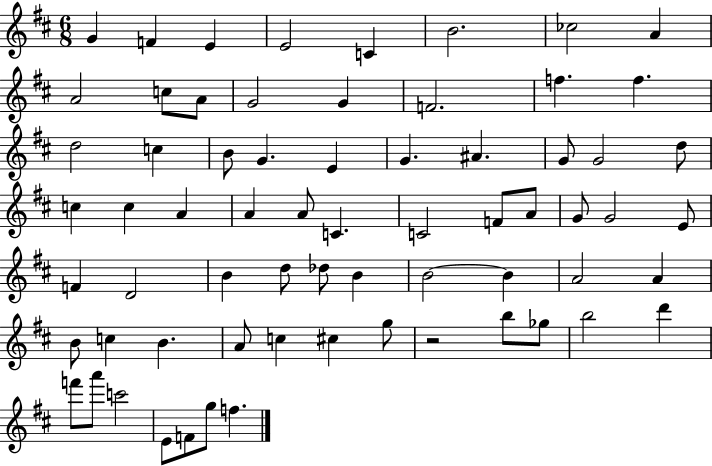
X:1
T:
M:6/8
L:1/8
K:D
G2 =F2 E2 | E4 =C2 | B6 | _c4 A2 |
A4 =c A | G4 G2 | =F6 | =f3 =f3 |
d4 =c2 | B G3 E2 | G3 ^A3 | G G4 d |
=c2 =c2 A2 | A2 A =C3 | =C4 =F A | G G4 E |
=F2 D4 | B2 d _d B2 | B4- B2 | A4 A2 |
B =c2 B3 | A =c2 ^c2 g | z4 b _g | b4 d'2 |
=f' a' =c'4 | E =F g =f3 |]